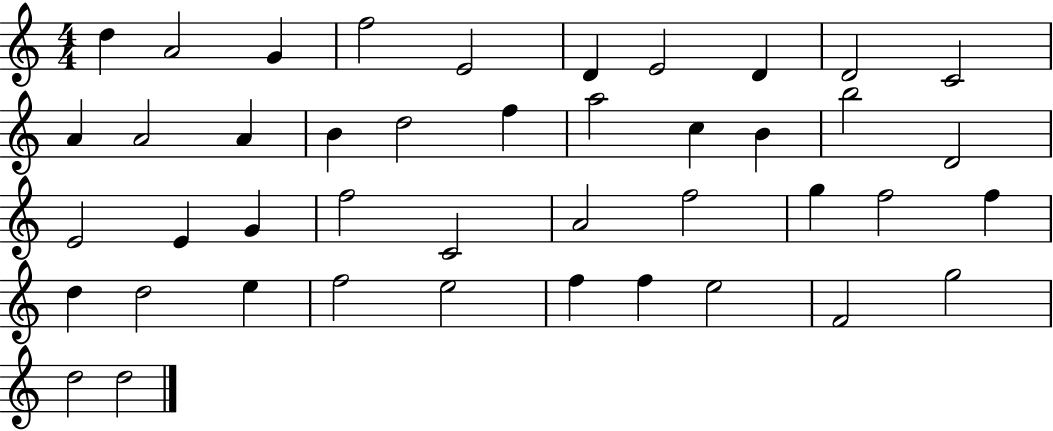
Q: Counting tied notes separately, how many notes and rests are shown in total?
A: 43